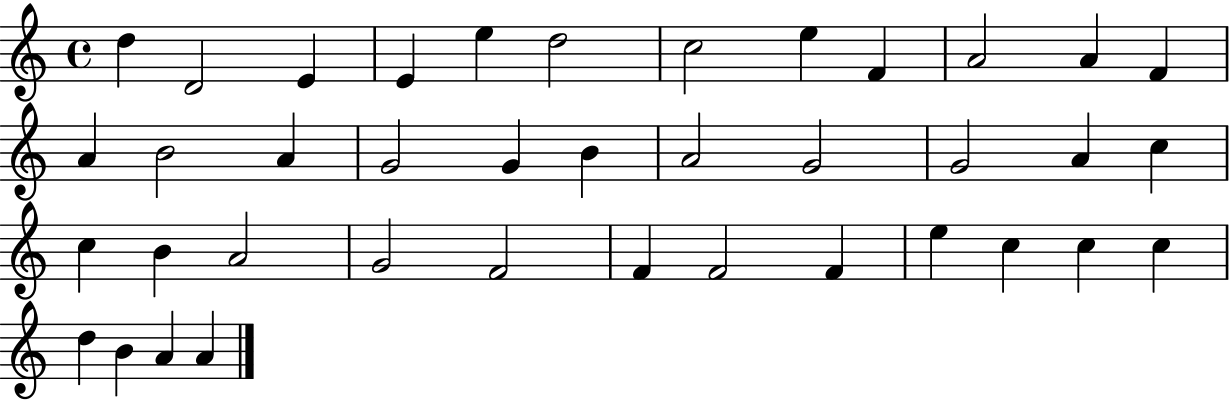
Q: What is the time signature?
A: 4/4